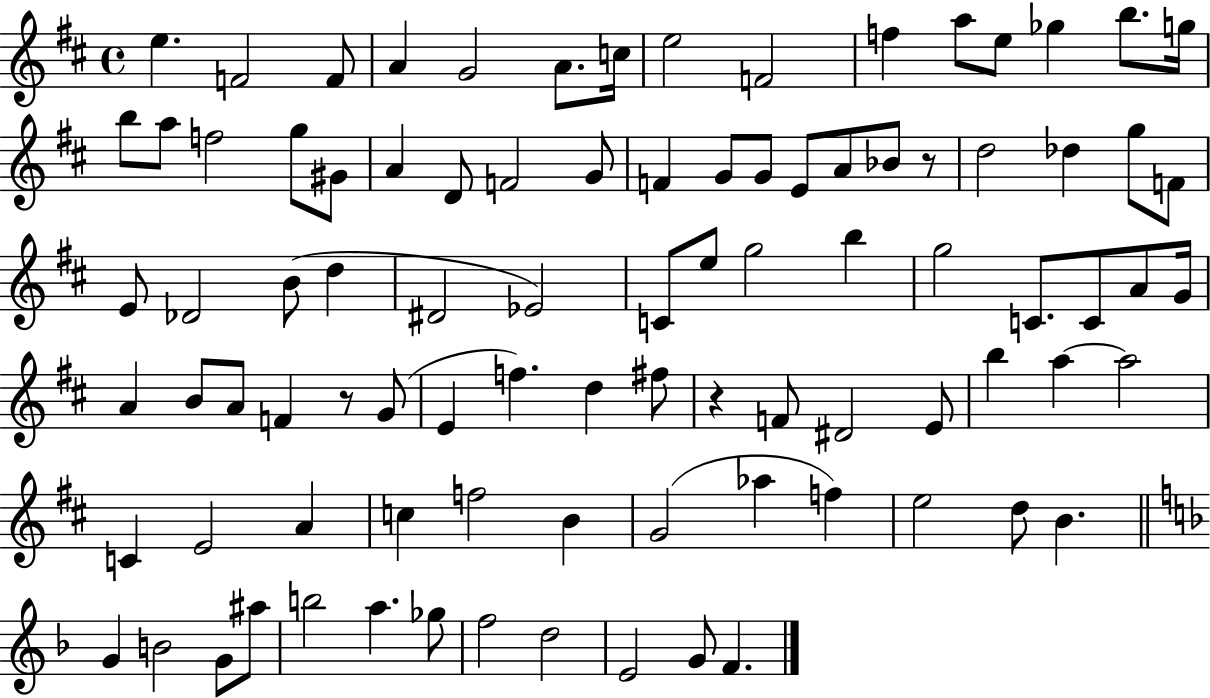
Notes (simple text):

E5/q. F4/h F4/e A4/q G4/h A4/e. C5/s E5/h F4/h F5/q A5/e E5/e Gb5/q B5/e. G5/s B5/e A5/e F5/h G5/e G#4/e A4/q D4/e F4/h G4/e F4/q G4/e G4/e E4/e A4/e Bb4/e R/e D5/h Db5/q G5/e F4/e E4/e Db4/h B4/e D5/q D#4/h Eb4/h C4/e E5/e G5/h B5/q G5/h C4/e. C4/e A4/e G4/s A4/q B4/e A4/e F4/q R/e G4/e E4/q F5/q. D5/q F#5/e R/q F4/e D#4/h E4/e B5/q A5/q A5/h C4/q E4/h A4/q C5/q F5/h B4/q G4/h Ab5/q F5/q E5/h D5/e B4/q. G4/q B4/h G4/e A#5/e B5/h A5/q. Gb5/e F5/h D5/h E4/h G4/e F4/q.